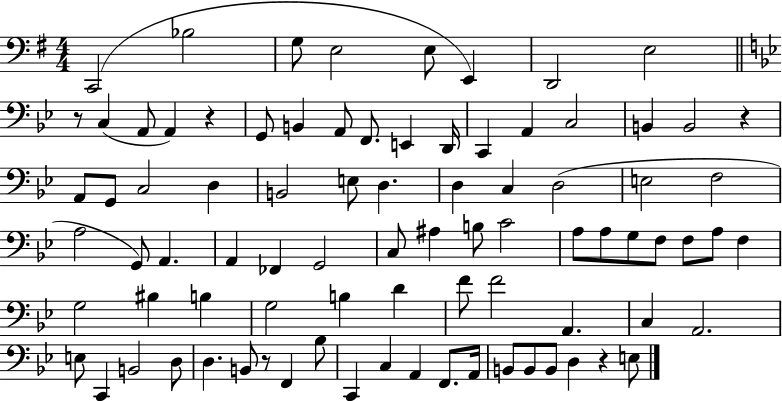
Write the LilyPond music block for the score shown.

{
  \clef bass
  \numericTimeSignature
  \time 4/4
  \key g \major
  c,2( bes2 | g8 e2 e8 e,4) | d,2 e2 | \bar "||" \break \key bes \major r8 c4( a,8 a,4) r4 | g,8 b,4 a,8 f,8. e,4 d,16 | c,4 a,4 c2 | b,4 b,2 r4 | \break a,8 g,8 c2 d4 | b,2 e8 d4. | d4 c4 d2( | e2 f2 | \break a2 g,8) a,4. | a,4 fes,4 g,2 | c8 ais4 b8 c'2 | a8 a8 g8 f8 f8 a8 f4 | \break g2 bis4 b4 | g2 b4 d'4 | f'8 f'2 a,4. | c4 a,2. | \break e8 c,4 b,2 d8 | d4. b,8 r8 f,4 bes8 | c,4 c4 a,4 f,8. a,16 | b,8 b,8 b,8 d4 r4 e8 | \break \bar "|."
}